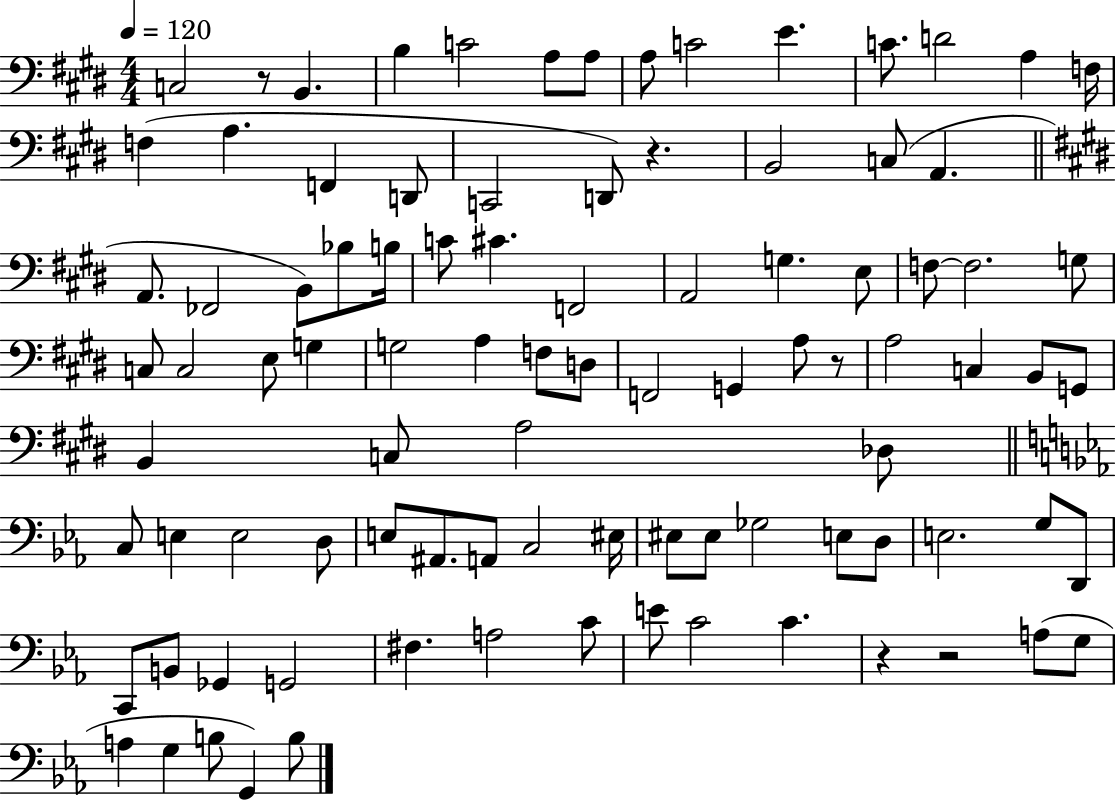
X:1
T:
M:4/4
L:1/8
Q:1/4=120
K:E clef=bass
=C,4 z B,,3 | B,2 =C4 A, A, | A, =C4 E3 | =C3/2 =D4 A,2 =F,/2 |
(=F,2 A,3 =F,,2 =D,, | =C,,4 =D,,) z3 | B,,4 (=C, A,,3 ||
K:E clef=bass
A,,3/2 _F,,4 B,,) _B, =B,/2 | =C ^C3 =F,,4 | A,,4 =G,3 E, | =F,- =F,6 =G, |
=C, =C,4 E, =G,2 | =G,4 A,2 =F, =D, | =F,,4 =G,,2 A, z | A,4 =C,2 B,, =G,, |
B,,2 =C, A,4 _D, ||
K:Eb clef=bass
C, =E,2 =E,4 D, | =E, ^A,,3/2 =A,, C,4 ^E,/2 | ^E, ^E, _G,4 =E, D, | =E,6 G, D,, |
C,, =B,, _G,,2 =G,,4 | ^F,3 =A,4 C | =E C4 C3 | z2 z4 (=A, G, |
=A,2 G,2 =B, G,,2) =B, |]